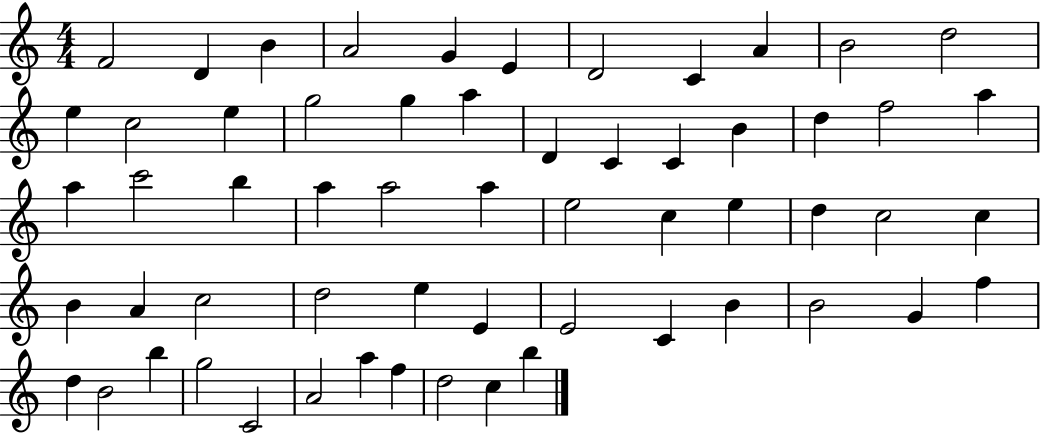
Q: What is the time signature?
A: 4/4